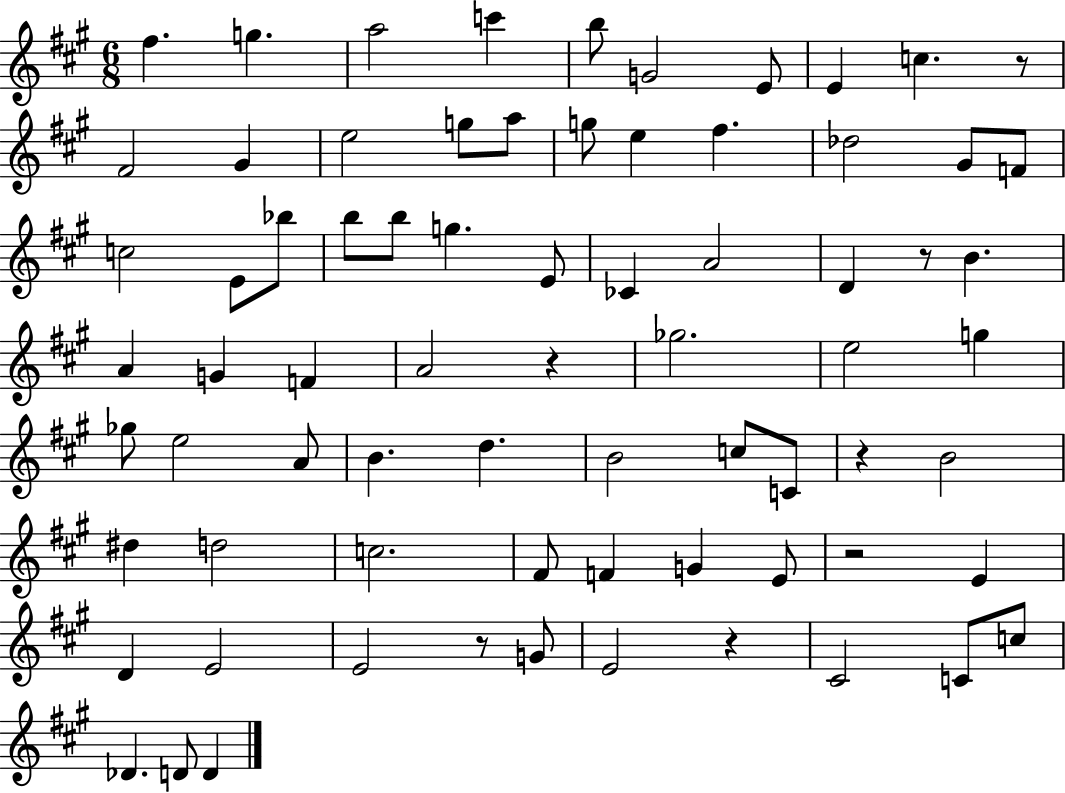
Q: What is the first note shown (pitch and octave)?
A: F#5